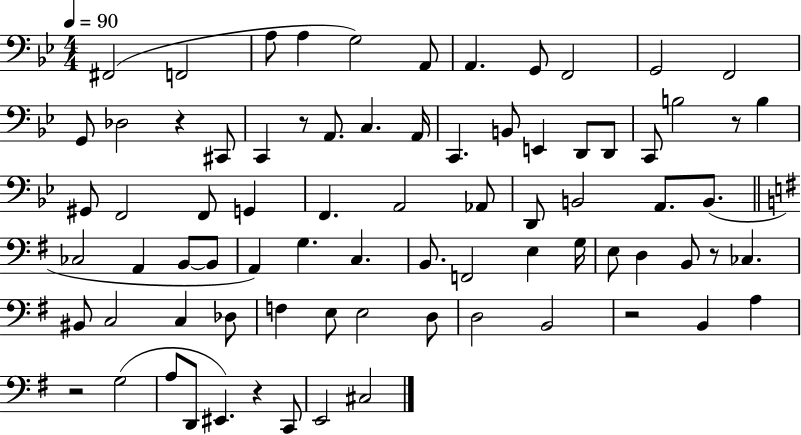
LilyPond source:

{
  \clef bass
  \numericTimeSignature
  \time 4/4
  \key bes \major
  \tempo 4 = 90
  fis,2( f,2 | a8 a4 g2) a,8 | a,4. g,8 f,2 | g,2 f,2 | \break g,8 des2 r4 cis,8 | c,4 r8 a,8. c4. a,16 | c,4. b,8 e,4 d,8 d,8 | c,8 b2 r8 b4 | \break gis,8 f,2 f,8 g,4 | f,4. a,2 aes,8 | d,8 b,2 a,8. b,8.( | \bar "||" \break \key e \minor ces2 a,4 b,8~ b,8 | a,4) g4. c4. | b,8. f,2 e4 g16 | e8 d4 b,8 r8 ces4. | \break bis,8 c2 c4 des8 | f4 e8 e2 d8 | d2 b,2 | r2 b,4 a4 | \break r2 g2( | a8 d,8 eis,4.) r4 c,8 | e,2 cis2 | \bar "|."
}